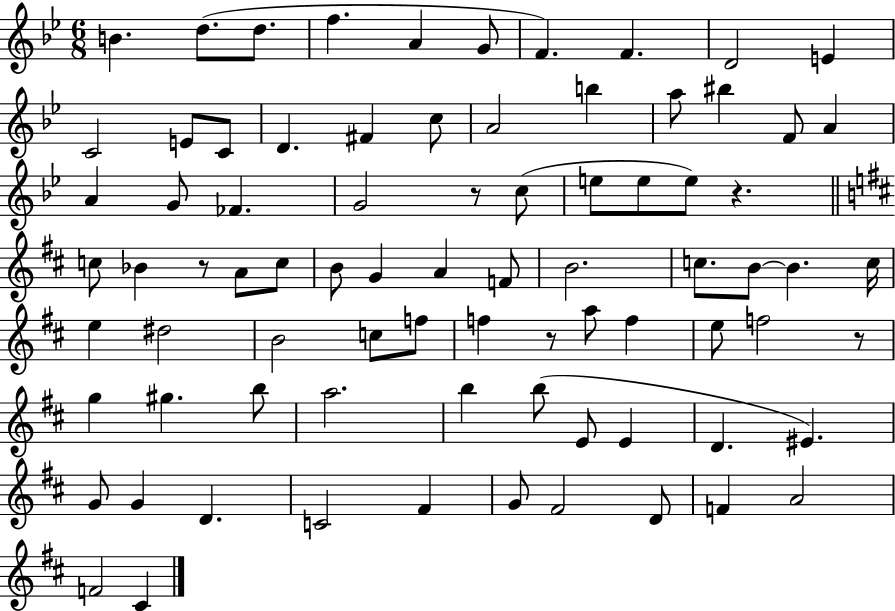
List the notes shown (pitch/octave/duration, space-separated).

B4/q. D5/e. D5/e. F5/q. A4/q G4/e F4/q. F4/q. D4/h E4/q C4/h E4/e C4/e D4/q. F#4/q C5/e A4/h B5/q A5/e B#5/q F4/e A4/q A4/q G4/e Fb4/q. G4/h R/e C5/e E5/e E5/e E5/e R/q. C5/e Bb4/q R/e A4/e C5/e B4/e G4/q A4/q F4/e B4/h. C5/e. B4/e B4/q. C5/s E5/q D#5/h B4/h C5/e F5/e F5/q R/e A5/e F5/q E5/e F5/h R/e G5/q G#5/q. B5/e A5/h. B5/q B5/e E4/e E4/q D4/q. E#4/q. G4/e G4/q D4/q. C4/h F#4/q G4/e F#4/h D4/e F4/q A4/h F4/h C#4/q